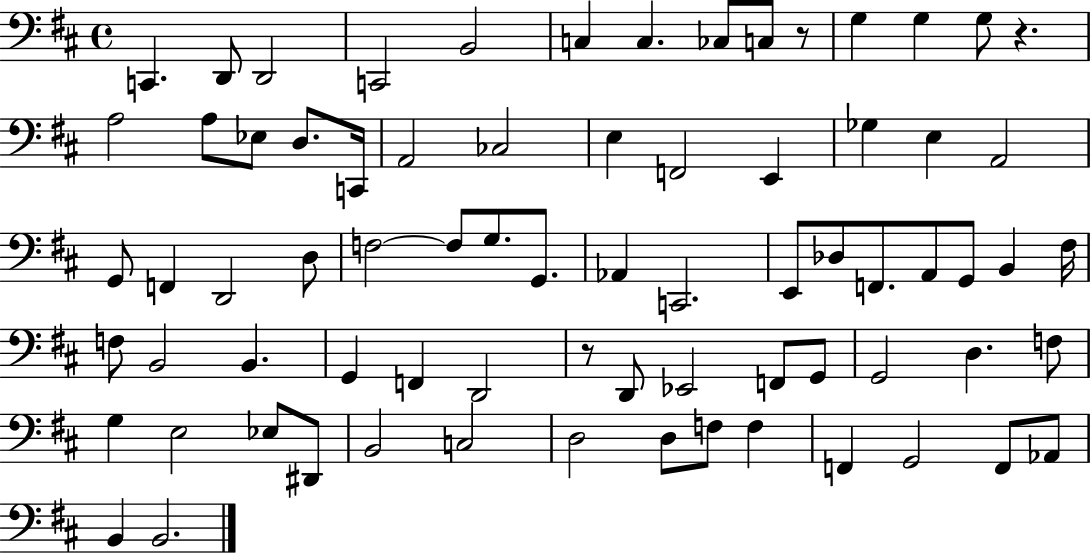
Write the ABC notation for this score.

X:1
T:
M:C
L:1/8
K:D clef=bass
=C,,3 D,, D,,4 | =C,,4 B,,4 | =C,2 =C,3 _C, =C, z | G,2 G,2 G, z3 |
A,4 A, _E, D,3/2 =C,,/2 | A,,4 _C,4 | E,2 =F,,4 E,,2 | _G,2 E,2 A,,4 |
G,, =F,,2 D,,4 D, | =F,4- =F, G,3/2 G,,3/2 | _A,,2 =C,,6 | E,, _D, =F,,3/2 A,, G,, B,,2 ^F,/2 |
=F, B,,4 B,,3 | G,,2 =F,,2 D,,4 | z D,, _E,,4 =F,, G,, | G,,4 D,3 =F, |
G,2 E,4 _E, ^D,, | B,,4 =C,4 | D,4 D, =F, =F,2 | =F,,2 G,,4 =F,, _A,, |
B,,2 B,,6 |]